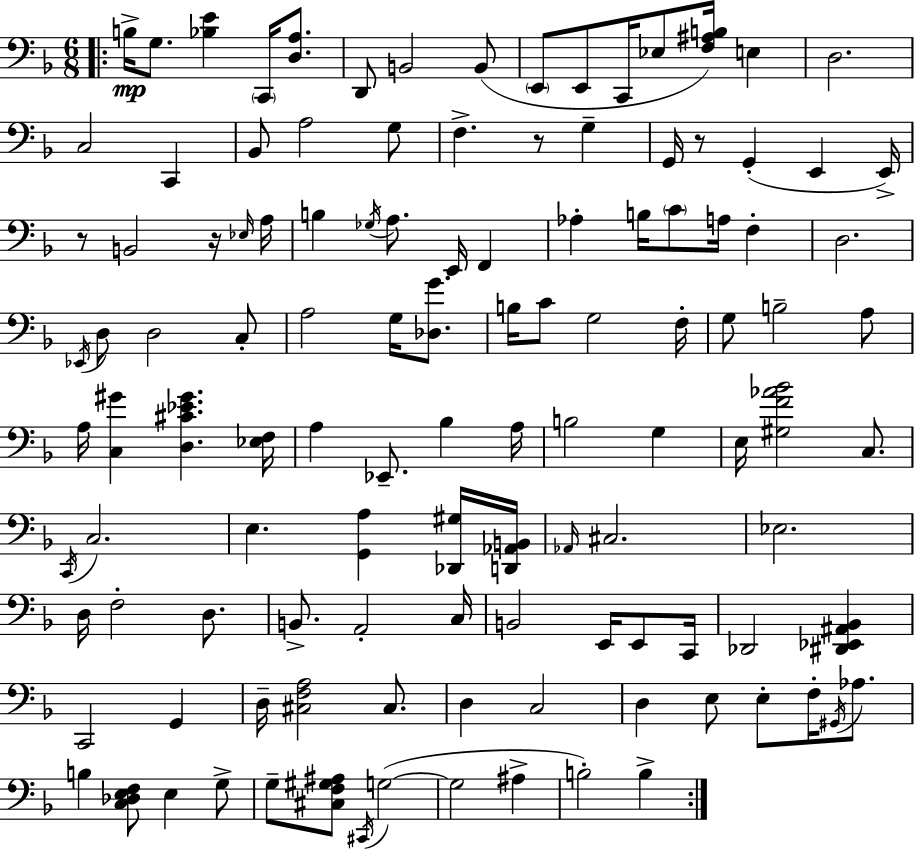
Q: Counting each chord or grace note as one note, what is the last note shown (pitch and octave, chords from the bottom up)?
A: B3